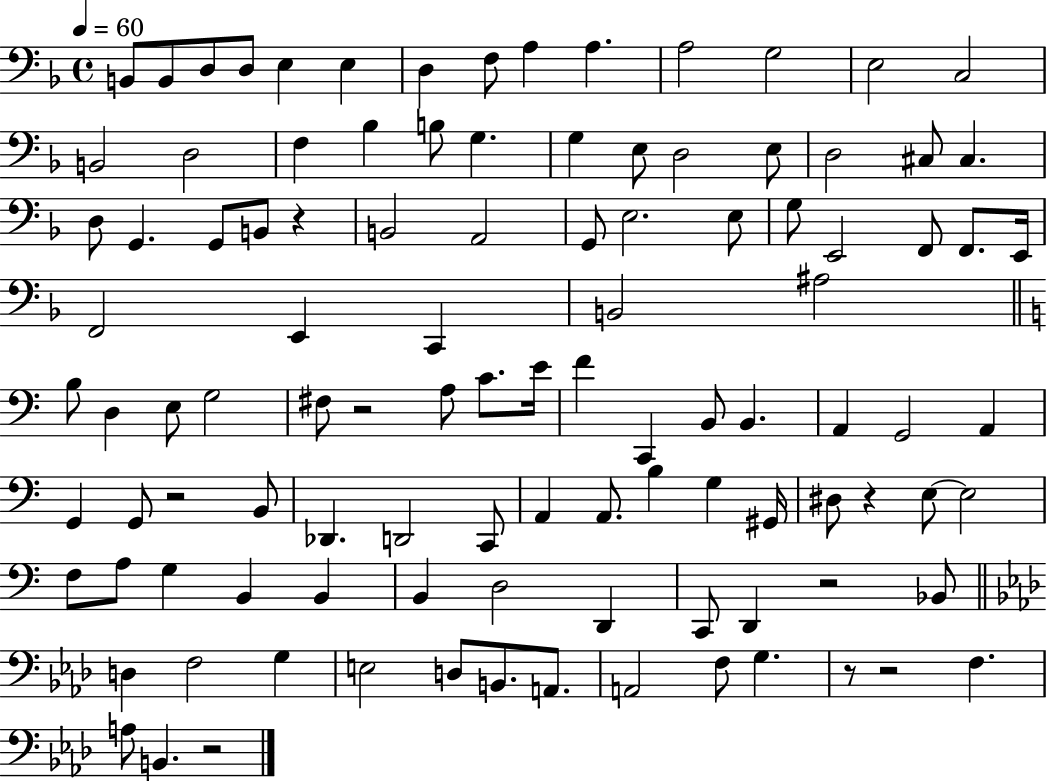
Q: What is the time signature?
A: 4/4